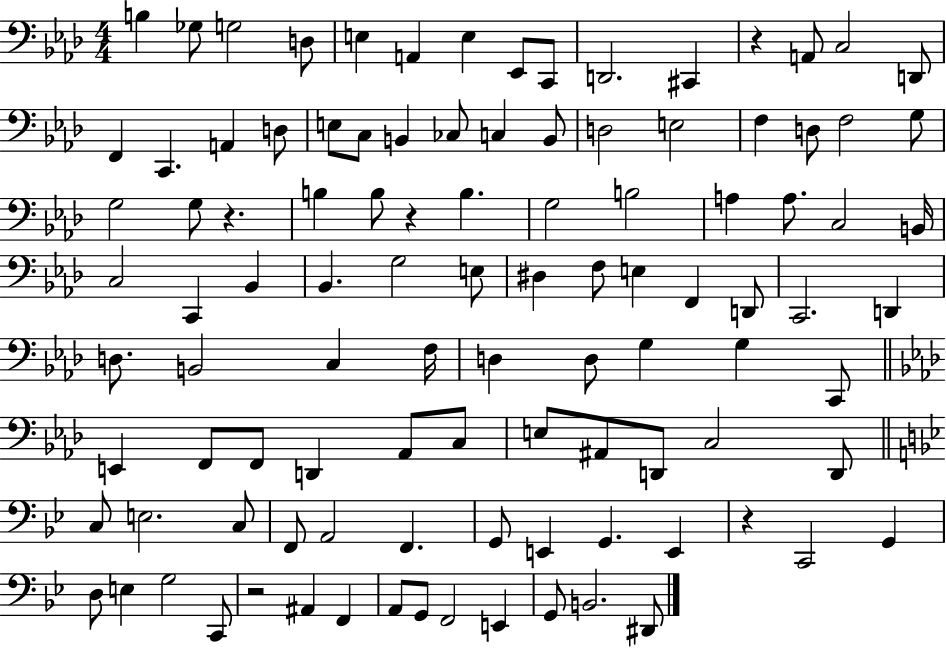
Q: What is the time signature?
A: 4/4